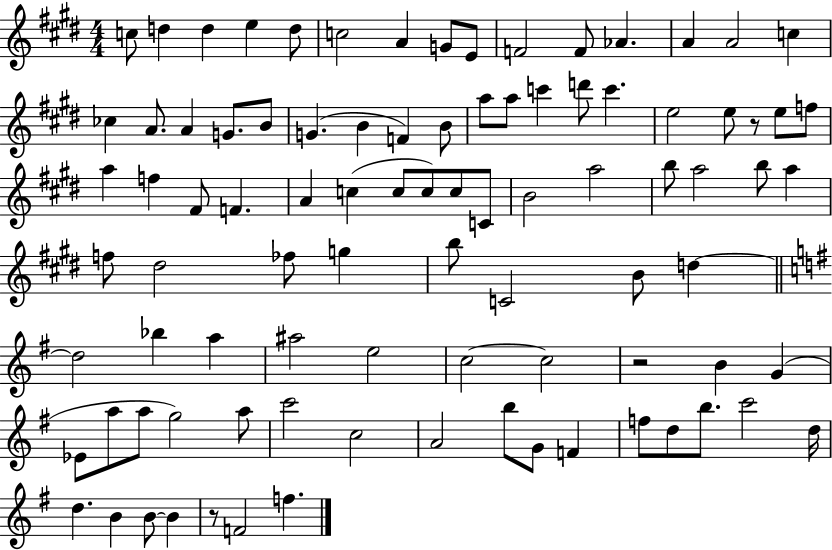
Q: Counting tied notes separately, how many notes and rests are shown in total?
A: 91